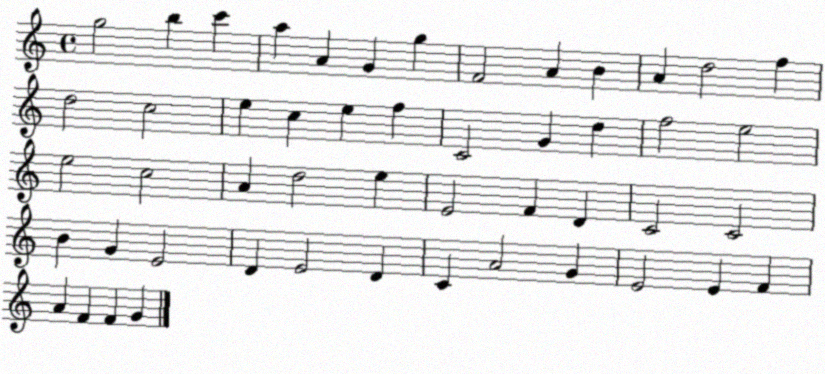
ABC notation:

X:1
T:
M:C
L:1/8
K:C
g4 b2 c'2 | a2 A2 G2 g2 | F4 A2 B2 | A2 d4 f2 |
d4 c4 | e2 c2 e2 f2 | C4 G2 d2 | f4 e4 |
e4 c4 | A2 d4 e2 | E4 F2 D2 | C4 C4 |
B2 G2 E4 | D2 E4 D2 | C2 A4 G2 | E4 E2 F2 |
A2 F2 F2 G2 |]